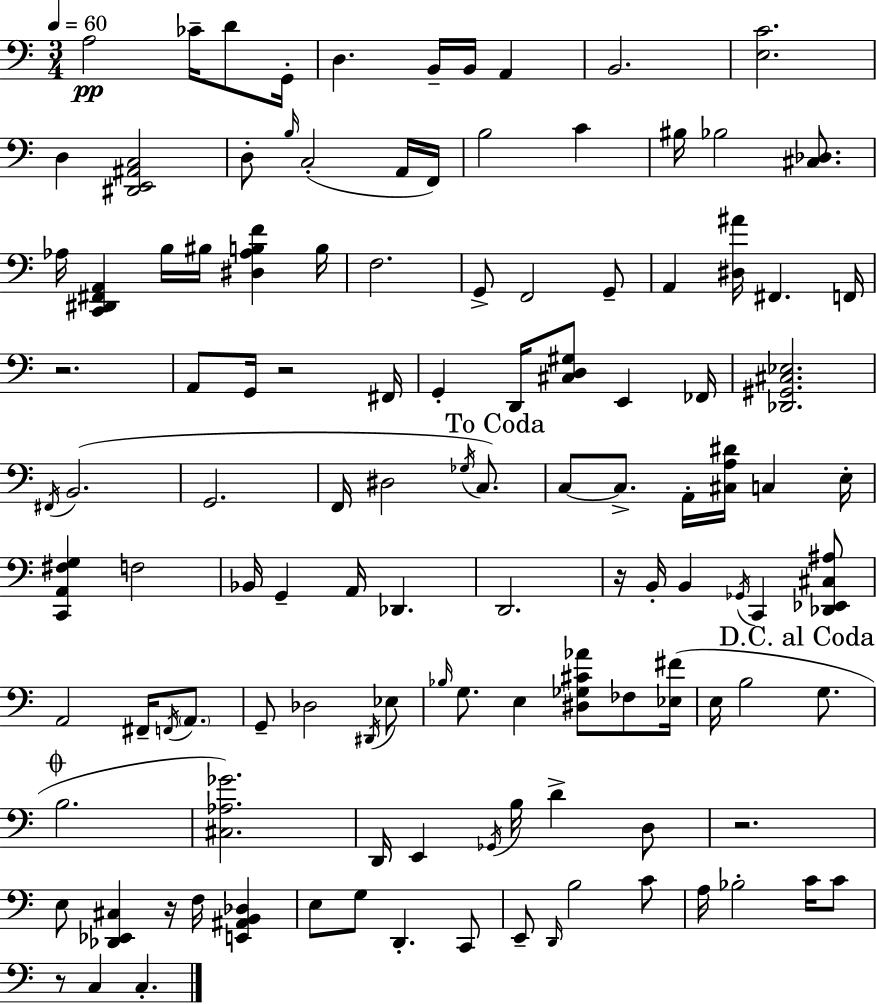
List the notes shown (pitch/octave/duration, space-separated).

A3/h Cb4/s D4/e G2/s D3/q. B2/s B2/s A2/q B2/h. [E3,C4]/h. D3/q [D#2,E2,A#2,C3]/h D3/e {B3/s} C3/h A2/s F2/s B3/h C4/q B#3/s Bb3/h [C#3,Db3]/e. Ab3/s [C2,D#2,F#2,A2]/q B3/s B#3/s [D#3,Ab3,B3,F4]/q B3/s F3/h. G2/e F2/h G2/e A2/q [D#3,A#4]/s F#2/q. F2/s R/h. A2/e G2/s R/h F#2/s G2/q D2/s [C#3,D3,G#3]/e E2/q Fb2/s [Db2,G#2,C#3,Eb3]/h. {F#2/s} B2/h. G2/h. F2/s D#3/h {Gb3/s} C3/e. C3/e C3/e. A2/s [C#3,A3,D#4]/s C3/q E3/s [C2,A2,F#3,G3]/q F3/h Bb2/s G2/q A2/s Db2/q. D2/h. R/s B2/s B2/q {Gb2/s} C2/q [Db2,Eb2,C#3,A#3]/e A2/h F#2/s {F2/s} A2/e. G2/e Db3/h {D#2/s} Eb3/e {Bb3/s} G3/e. E3/q [D#3,Gb3,C#4,Ab4]/e Fb3/e [Eb3,F#4]/s E3/s B3/h G3/e. B3/h. [C#3,Ab3,Gb4]/h. D2/s E2/q {Gb2/s} B3/s D4/q D3/e R/h. E3/e [Db2,Eb2,C#3]/q R/s F3/s [E2,A#2,B2,Db3]/q E3/e G3/e D2/q. C2/e E2/e {D2/s} B3/h C4/e A3/s Bb3/h C4/s C4/e R/e C3/q C3/q.